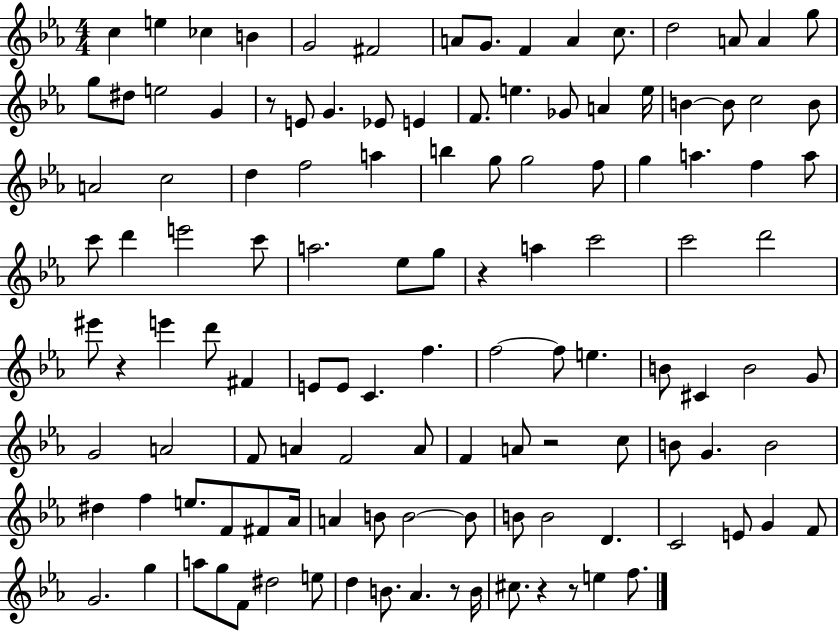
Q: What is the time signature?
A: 4/4